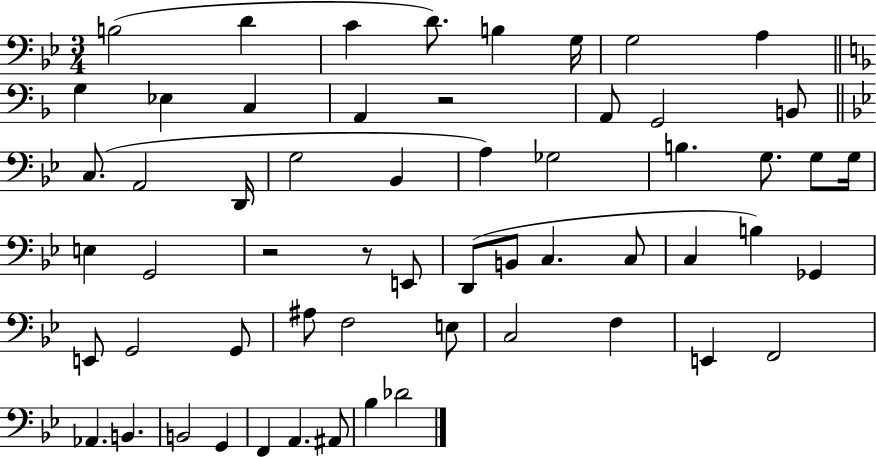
{
  \clef bass
  \numericTimeSignature
  \time 3/4
  \key bes \major
  b2( d'4 | c'4 d'8.) b4 g16 | g2 a4 | \bar "||" \break \key d \minor g4 ees4 c4 | a,4 r2 | a,8 g,2 b,8 | \bar "||" \break \key bes \major c8.( a,2 d,16 | g2 bes,4 | a4) ges2 | b4. g8. g8 g16 | \break e4 g,2 | r2 r8 e,8 | d,8( b,8 c4. c8 | c4 b4) ges,4 | \break e,8 g,2 g,8 | ais8 f2 e8 | c2 f4 | e,4 f,2 | \break aes,4. b,4. | b,2 g,4 | f,4 a,4. ais,8 | bes4 des'2 | \break \bar "|."
}